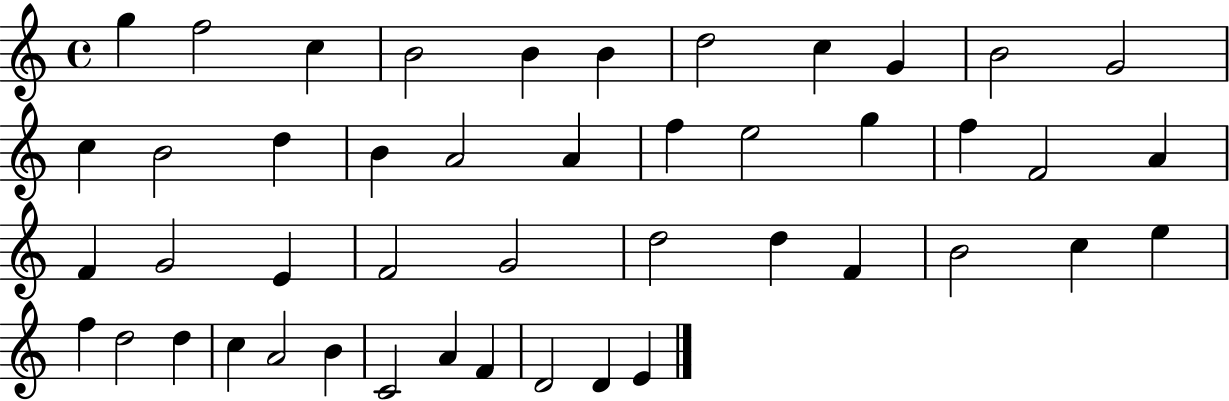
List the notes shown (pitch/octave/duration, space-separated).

G5/q F5/h C5/q B4/h B4/q B4/q D5/h C5/q G4/q B4/h G4/h C5/q B4/h D5/q B4/q A4/h A4/q F5/q E5/h G5/q F5/q F4/h A4/q F4/q G4/h E4/q F4/h G4/h D5/h D5/q F4/q B4/h C5/q E5/q F5/q D5/h D5/q C5/q A4/h B4/q C4/h A4/q F4/q D4/h D4/q E4/q